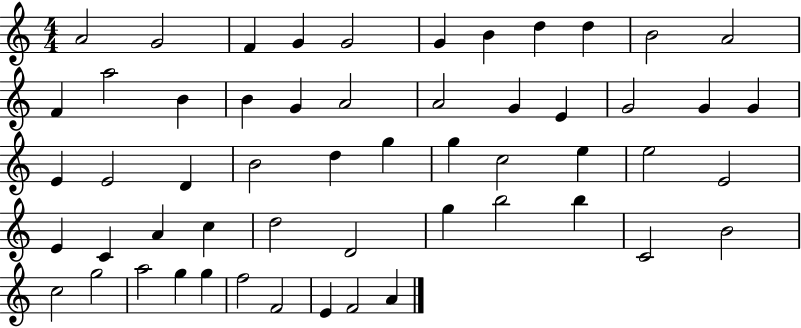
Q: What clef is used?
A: treble